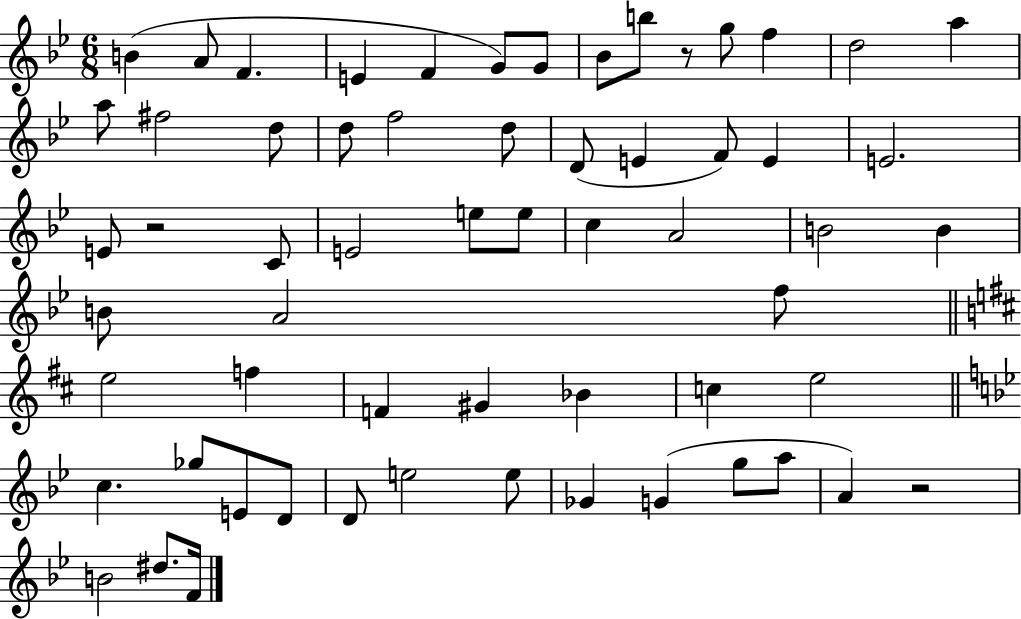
B4/q A4/e F4/q. E4/q F4/q G4/e G4/e Bb4/e B5/e R/e G5/e F5/q D5/h A5/q A5/e F#5/h D5/e D5/e F5/h D5/e D4/e E4/q F4/e E4/q E4/h. E4/e R/h C4/e E4/h E5/e E5/e C5/q A4/h B4/h B4/q B4/e A4/h F5/e E5/h F5/q F4/q G#4/q Bb4/q C5/q E5/h C5/q. Gb5/e E4/e D4/e D4/e E5/h E5/e Gb4/q G4/q G5/e A5/e A4/q R/h B4/h D#5/e. F4/s